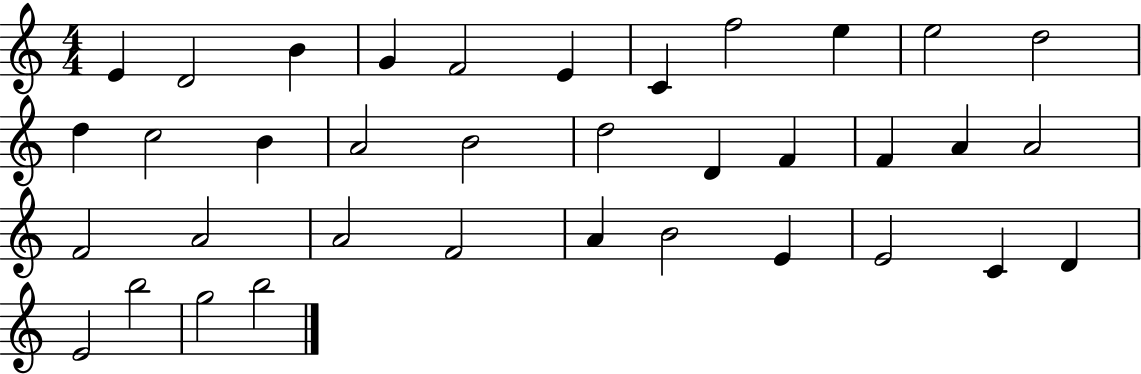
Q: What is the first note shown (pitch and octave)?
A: E4